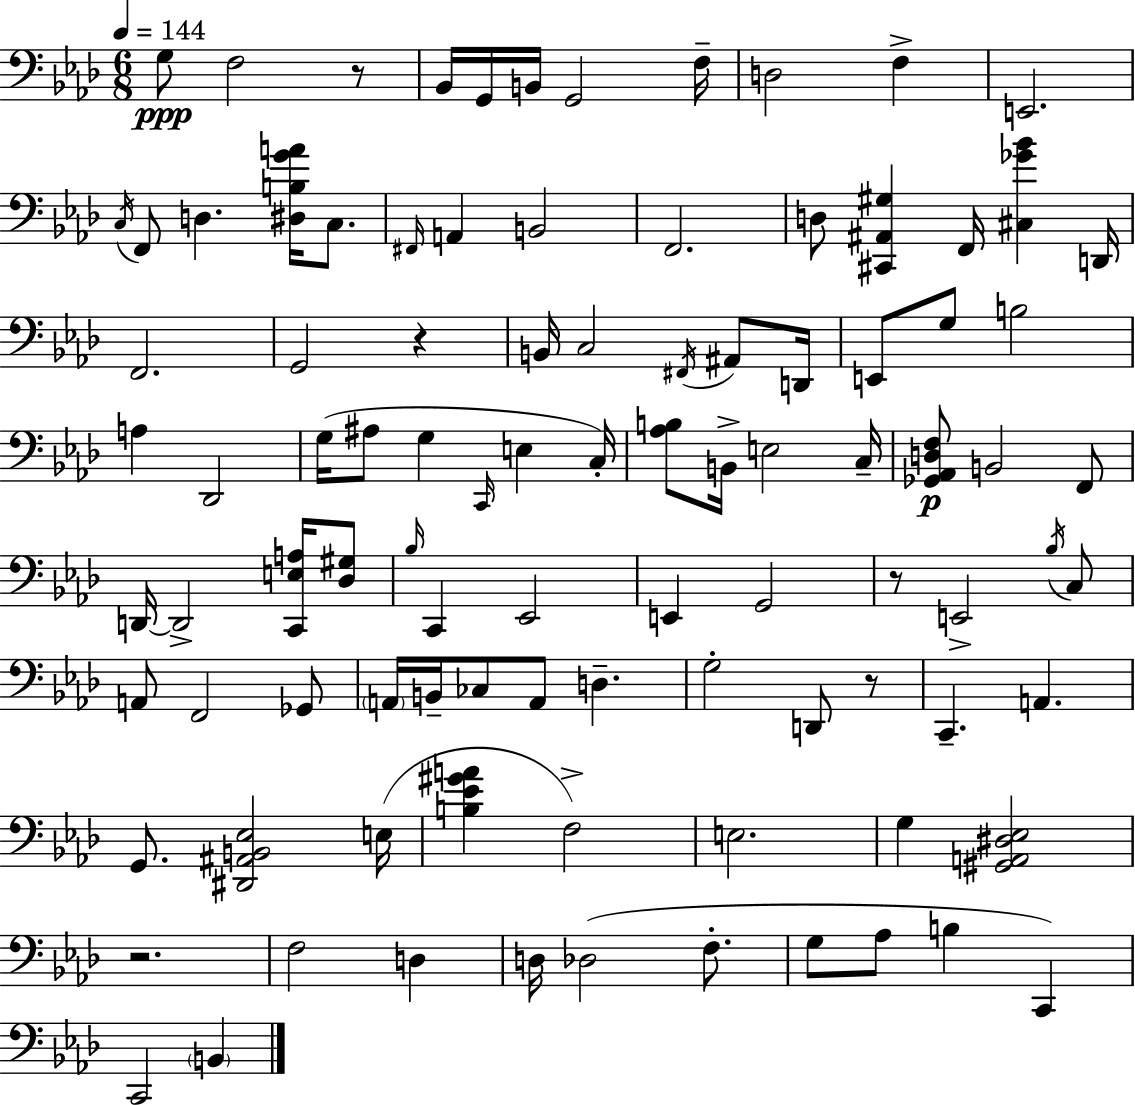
X:1
T:
M:6/8
L:1/8
Q:1/4=144
K:Fm clef=bass
!ppp!G, F,4 z | B,,/2 G,,/2 =B,,/2 G,,4 !tenuto!F,/2 | =D,4 !accent!F,2 | =E,,6 |
{/C,/2} F,, =D,3 [^D,=B,G=A]/2 C,3/2 | {^F,,/2} =A,,2 =B,,4 | F,,6 | =D, [^C,,^A,,^G,]2 F,,/2 [^C,_GB]2 =D,,/2 |
F,,6 | G,,4 z2 | =B,,/2 C,4 {/^F,,/2} ^A,, =D,,/2 | =E,, G, =B,4 |
=A,2 D,,4 | (G,/2 ^A, G,2 {C,,/2} =E,2 .C,/2) | [A,=B,] !accent!=B,,/2 =E,4 !tenuto!C,/2 | !p![_G,,A,,=D,F,] =B,,4 F,, |
=D,,/2- !accent!=D,,4 [C,,=E,=A,]/2 [_D,^G,] | {B,/2} C,,2 E,,4 | =E,,2 G,,4 | z !accent!=E,,4 {/B,/2} C, |
=A,, F,,4 _G,, | =A,,/2 !tenuto!=B,,/2 _C, =A,, !tenuto!=D,3 | .G,4 =D,, z | !tenuto!C,,3 =A,,3 |
G,,3/2 [^D,,^A,,=B,,E,]4 (=E,/2 | [=B,E^G=A]2 !accent!F,4) | =E,6 | G,2 [^G,,=A,,^D,E,]4 |
z6 | F,4 =D,2 | =D,/2 (_D,4 .F,3/2 | G, A, =B,2 C,,2) |
C,,4 =B,,2 |]